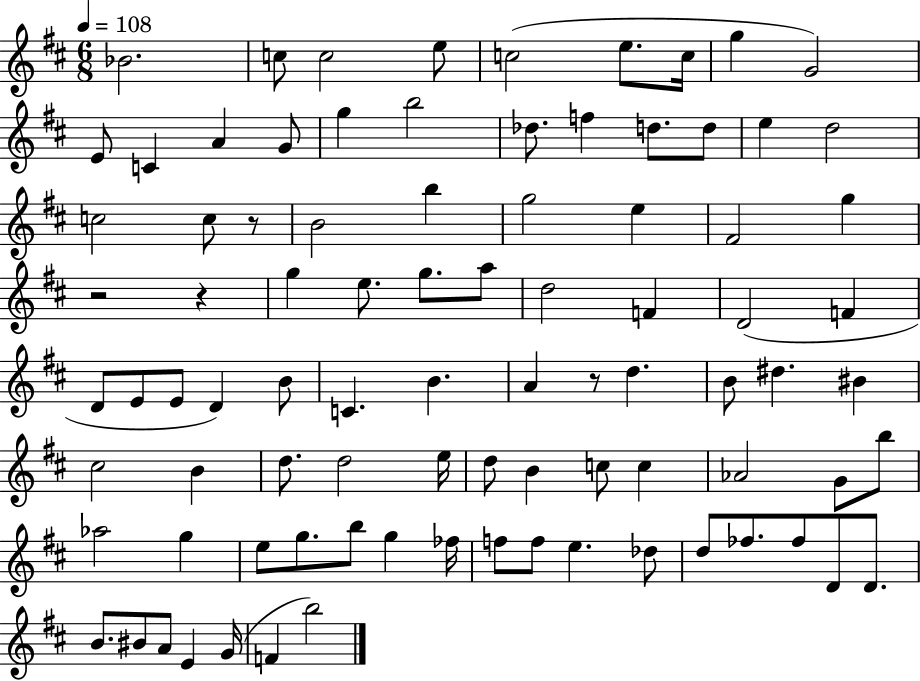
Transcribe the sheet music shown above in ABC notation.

X:1
T:
M:6/8
L:1/8
Q:1/4=108
K:D
_B6 | =c =c4 e | (=c4 e3/2 =c/2 | g2 G4) |
E =C2 A2 G | g2 b4 | _d3/2 =f2 =d3/2 =d | e2 d4 |
=c4 =c z | B4 b2 | g4 e2 | F4 g2 |
z4 z2 | g2 e3/2 g3/2 a | d4 =F2 | (D4 =F2 |
D E E D2) B | =C3 B3 | A2 z d3 | B ^d3 ^B2 |
c4 B2 | d3/2 d4 e/2 | d B2 =c =c2 | _A4 G b |
_a4 g2 | e g3/2 b g2 _f/2 | =f =f e3 _d | d _f3/2 _f D D3/2 |
B3/2 ^B A E2 (G/2 | =F2 b4) |]